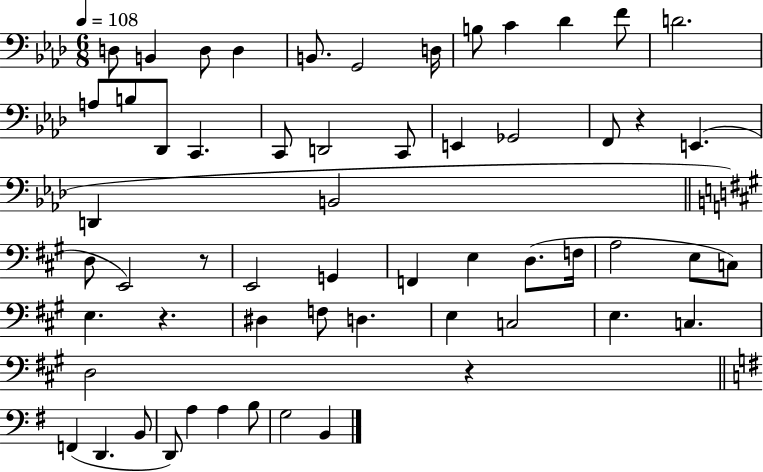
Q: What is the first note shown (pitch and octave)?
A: D3